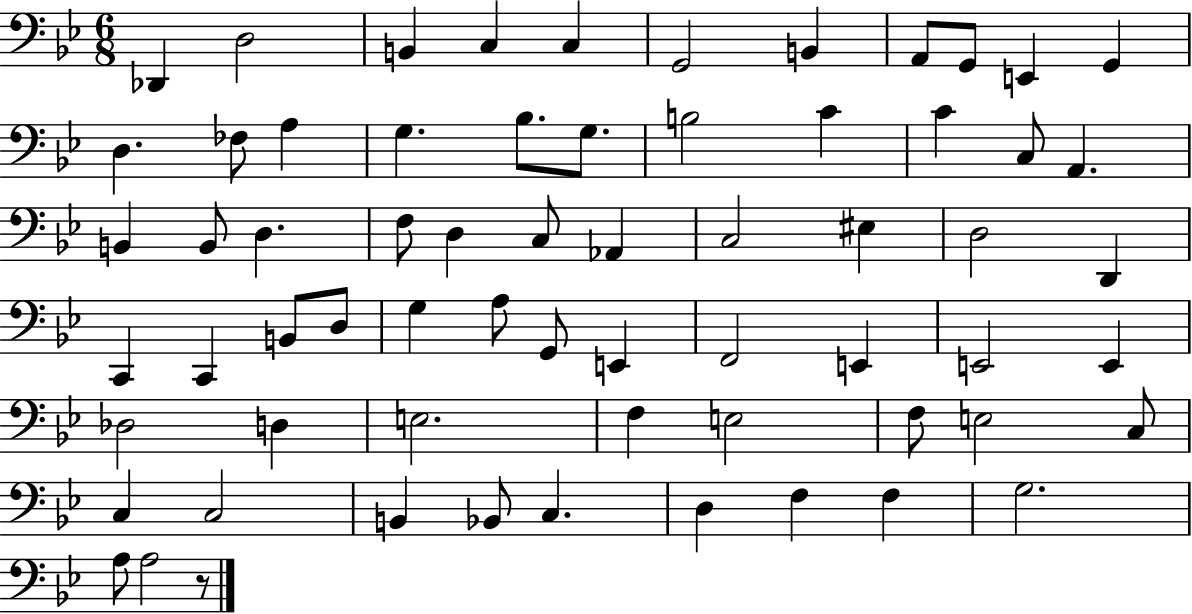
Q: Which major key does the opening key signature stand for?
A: Bb major